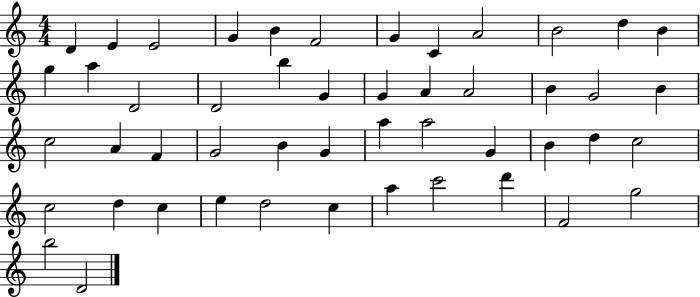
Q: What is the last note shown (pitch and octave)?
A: D4